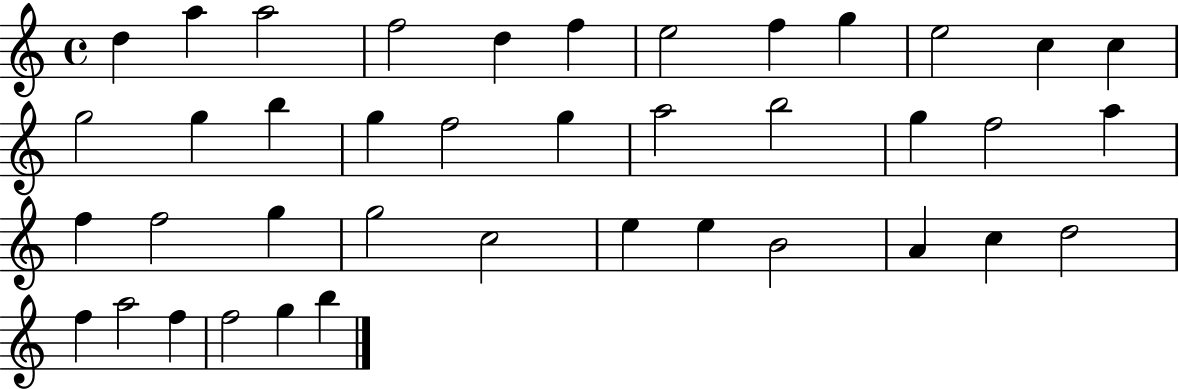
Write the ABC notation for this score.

X:1
T:
M:C
L:1/8
K:C
d2 a2 a4 | f4 d2 f2 | e4 f2 g2 | e4 c2 c2 |
g4 g2 b2 | g2 f4 g2 | a4 b4 | g2 f4 a2 |
f2 f4 g2 | g4 c4 | e2 e2 B4 | A2 c2 d4 |
f2 a4 f2 | f4 g2 b2 |]